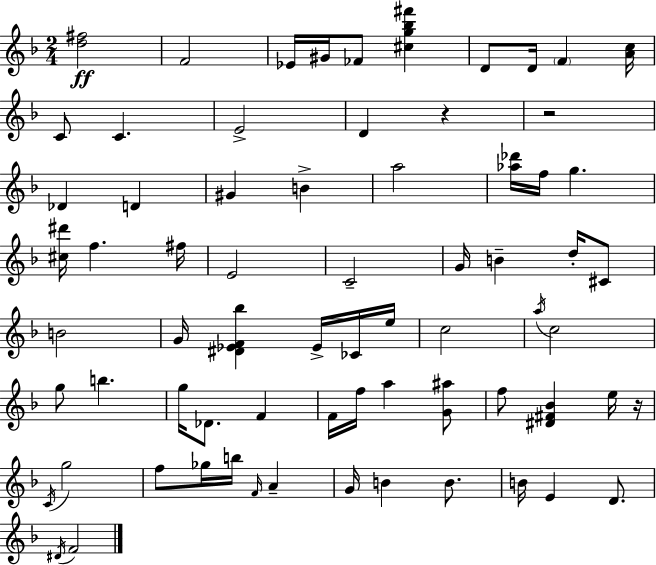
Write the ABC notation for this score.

X:1
T:
M:2/4
L:1/8
K:F
!ff![d^f]4 | F4 | _E/2 ^G/2 _F [^c=gb^f']2 | D D/2 F2 [Ac]/2 |
C C3 | !accent!E4 | D2 z2 | z4 |
_D2 =D2 | ^G2 !accent!=B2 | a4 | [_a_d']/2 f/2 g3 |
[^c^d']/2 f3 ^f/2 | E4 | !tenuto!C4 | G/2 !tenuto!=B2 .d/2 ^C |
=B4 | G/2 [^D_EFb]2 !accent!_E/2 _C/2 =e/2 | c4 | {/a/2} c4 |
g =b3 | g/2 _D3/2 F2 | F/2 f/2 a2 [G^a] | f [^D^FB]2 e/2 z/2 |
{/C/2} g4 | f _g/2 =b/2 {F/2} !tenuto!A2 | G/2 =B2 =B3/2 | =B/2 E2 D3/2 |
{/^D/2} F4 |]